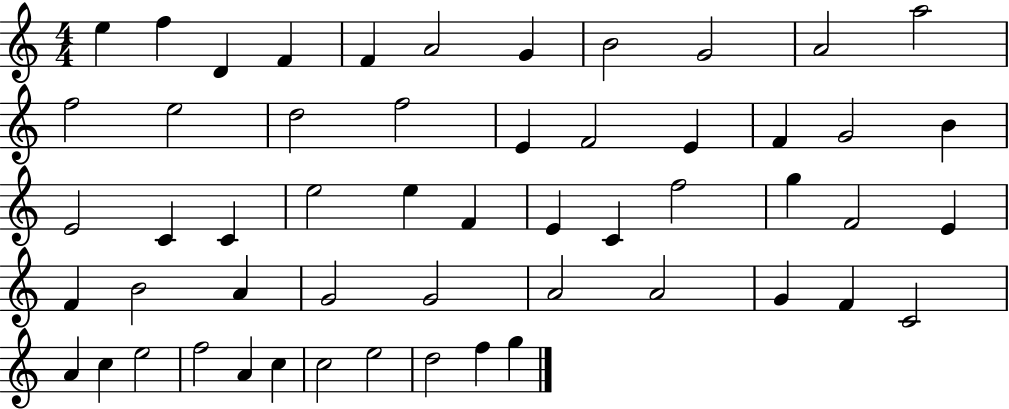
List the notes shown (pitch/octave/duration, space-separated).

E5/q F5/q D4/q F4/q F4/q A4/h G4/q B4/h G4/h A4/h A5/h F5/h E5/h D5/h F5/h E4/q F4/h E4/q F4/q G4/h B4/q E4/h C4/q C4/q E5/h E5/q F4/q E4/q C4/q F5/h G5/q F4/h E4/q F4/q B4/h A4/q G4/h G4/h A4/h A4/h G4/q F4/q C4/h A4/q C5/q E5/h F5/h A4/q C5/q C5/h E5/h D5/h F5/q G5/q